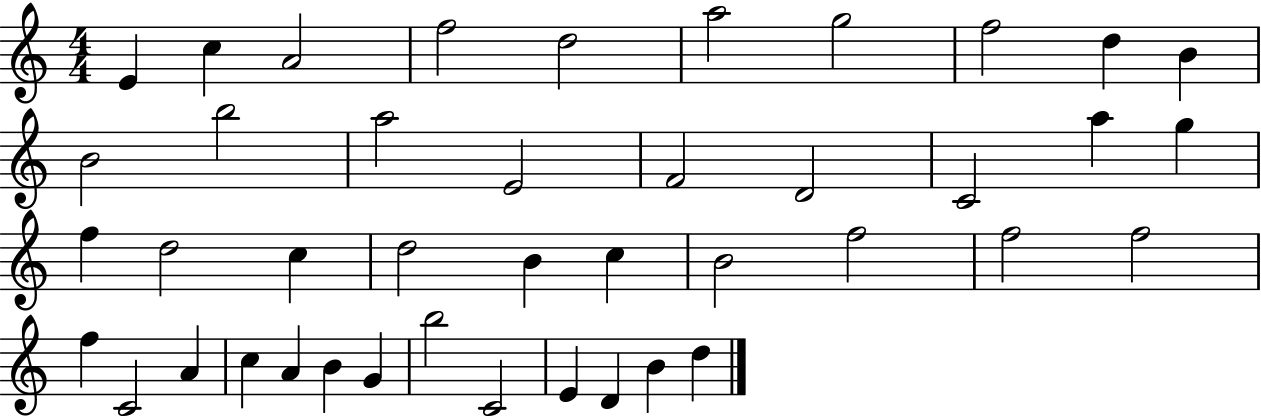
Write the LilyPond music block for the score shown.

{
  \clef treble
  \numericTimeSignature
  \time 4/4
  \key c \major
  e'4 c''4 a'2 | f''2 d''2 | a''2 g''2 | f''2 d''4 b'4 | \break b'2 b''2 | a''2 e'2 | f'2 d'2 | c'2 a''4 g''4 | \break f''4 d''2 c''4 | d''2 b'4 c''4 | b'2 f''2 | f''2 f''2 | \break f''4 c'2 a'4 | c''4 a'4 b'4 g'4 | b''2 c'2 | e'4 d'4 b'4 d''4 | \break \bar "|."
}